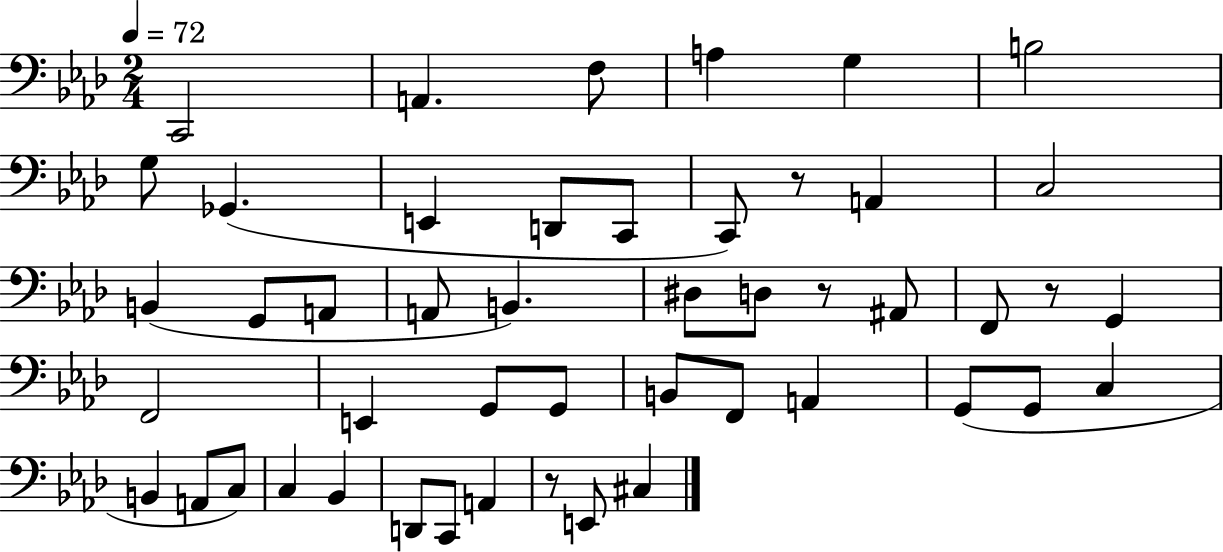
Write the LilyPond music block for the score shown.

{
  \clef bass
  \numericTimeSignature
  \time 2/4
  \key aes \major
  \tempo 4 = 72
  c,2 | a,4. f8 | a4 g4 | b2 | \break g8 ges,4.( | e,4 d,8 c,8 | c,8) r8 a,4 | c2 | \break b,4( g,8 a,8 | a,8 b,4.) | dis8 d8 r8 ais,8 | f,8 r8 g,4 | \break f,2 | e,4 g,8 g,8 | b,8 f,8 a,4 | g,8( g,8 c4 | \break b,4 a,8 c8) | c4 bes,4 | d,8 c,8 a,4 | r8 e,8 cis4 | \break \bar "|."
}